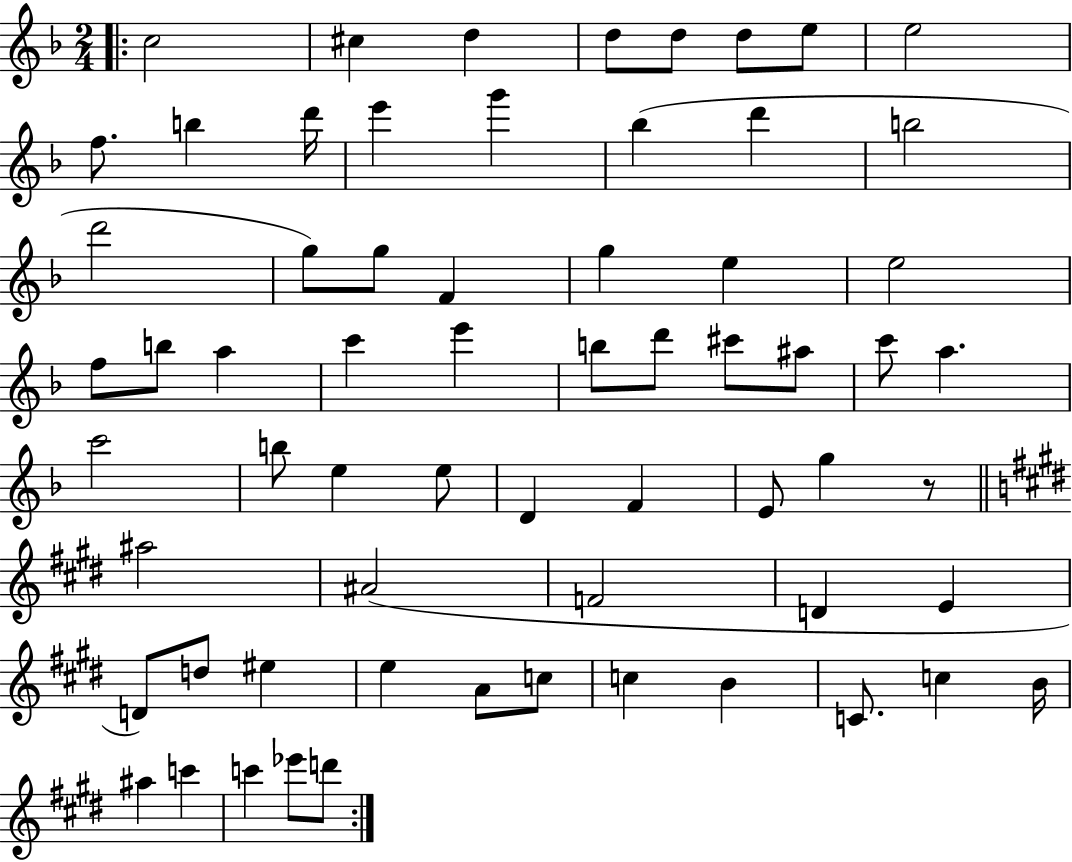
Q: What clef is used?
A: treble